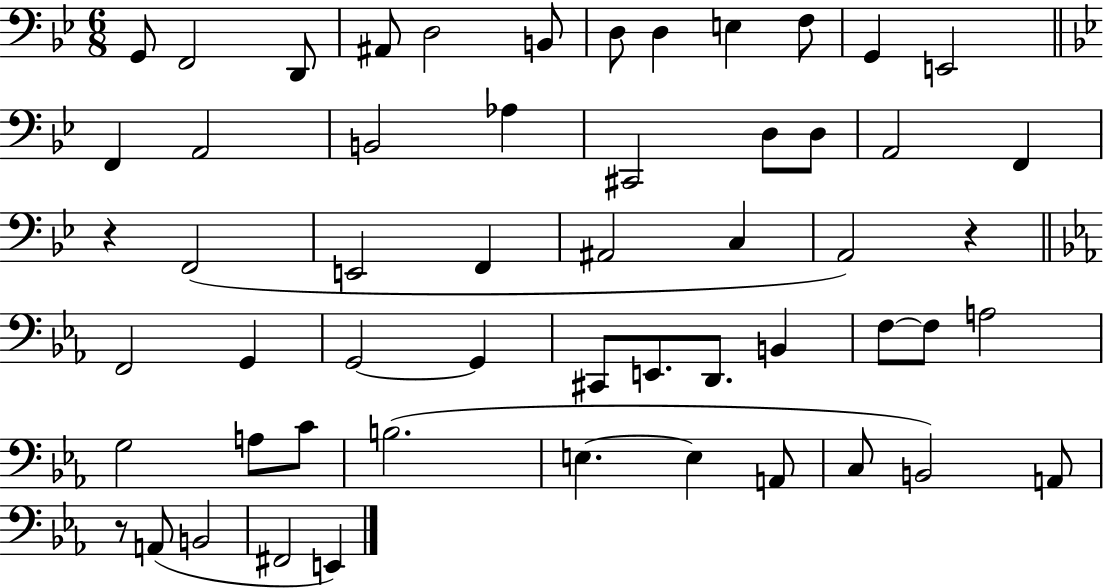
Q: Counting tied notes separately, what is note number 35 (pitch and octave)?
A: B2